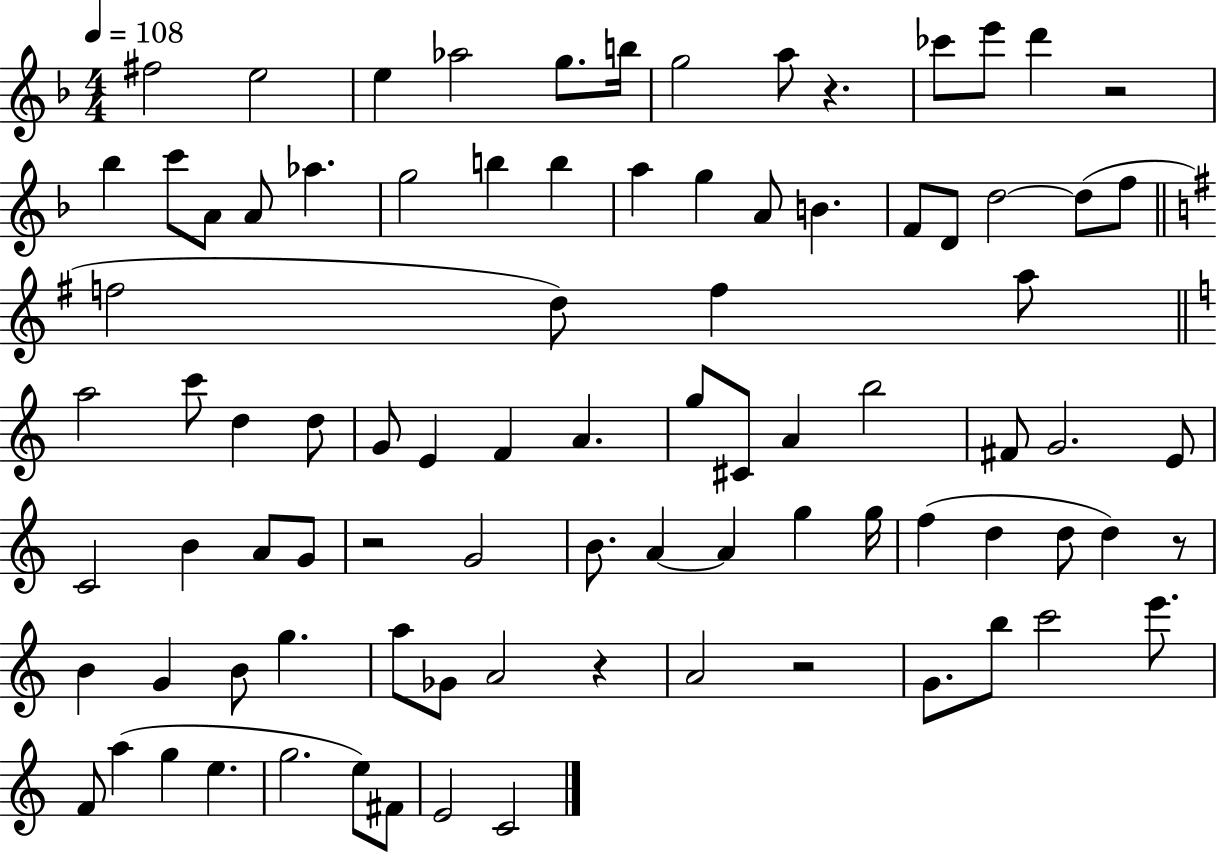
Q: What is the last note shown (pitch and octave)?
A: C4